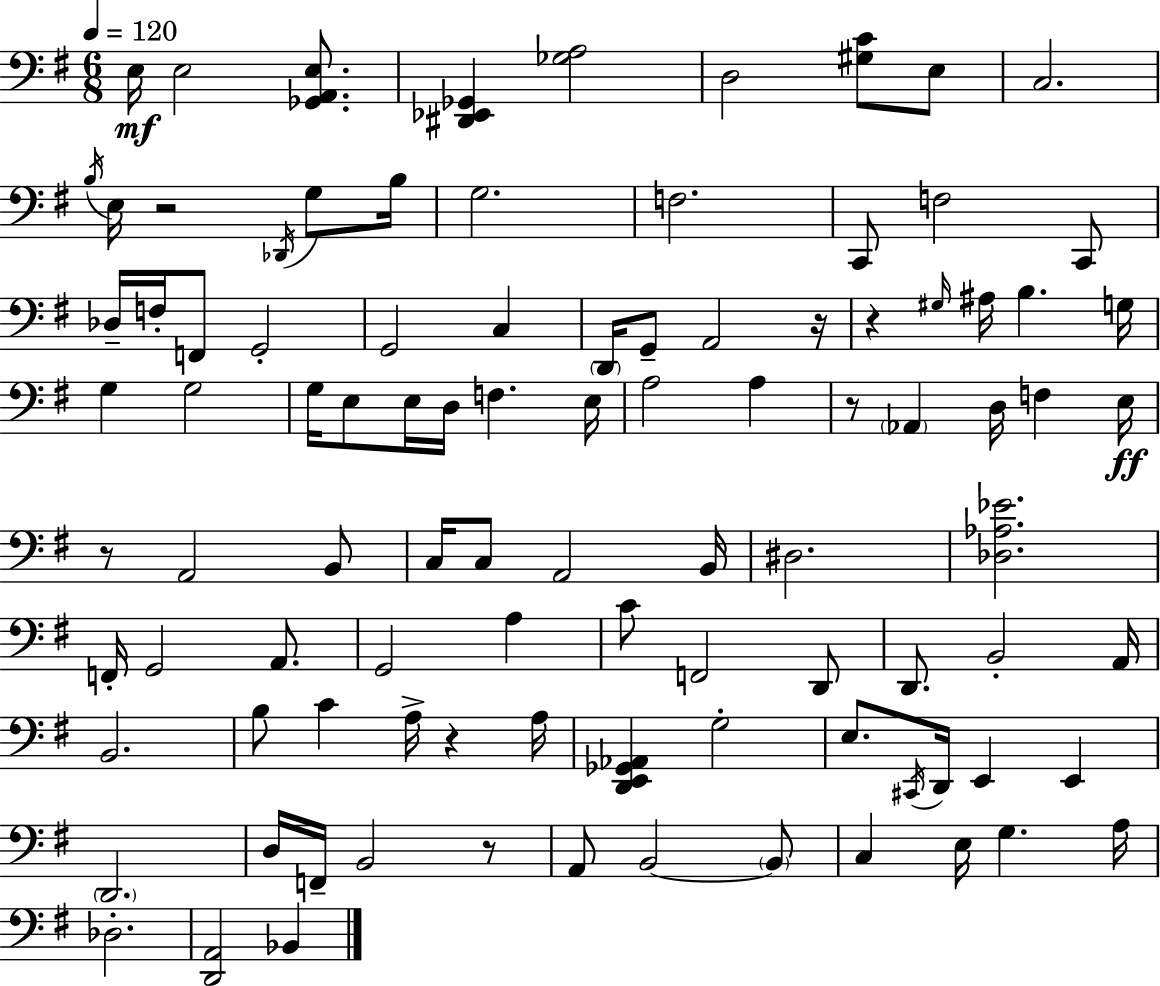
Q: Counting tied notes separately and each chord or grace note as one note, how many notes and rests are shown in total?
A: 98